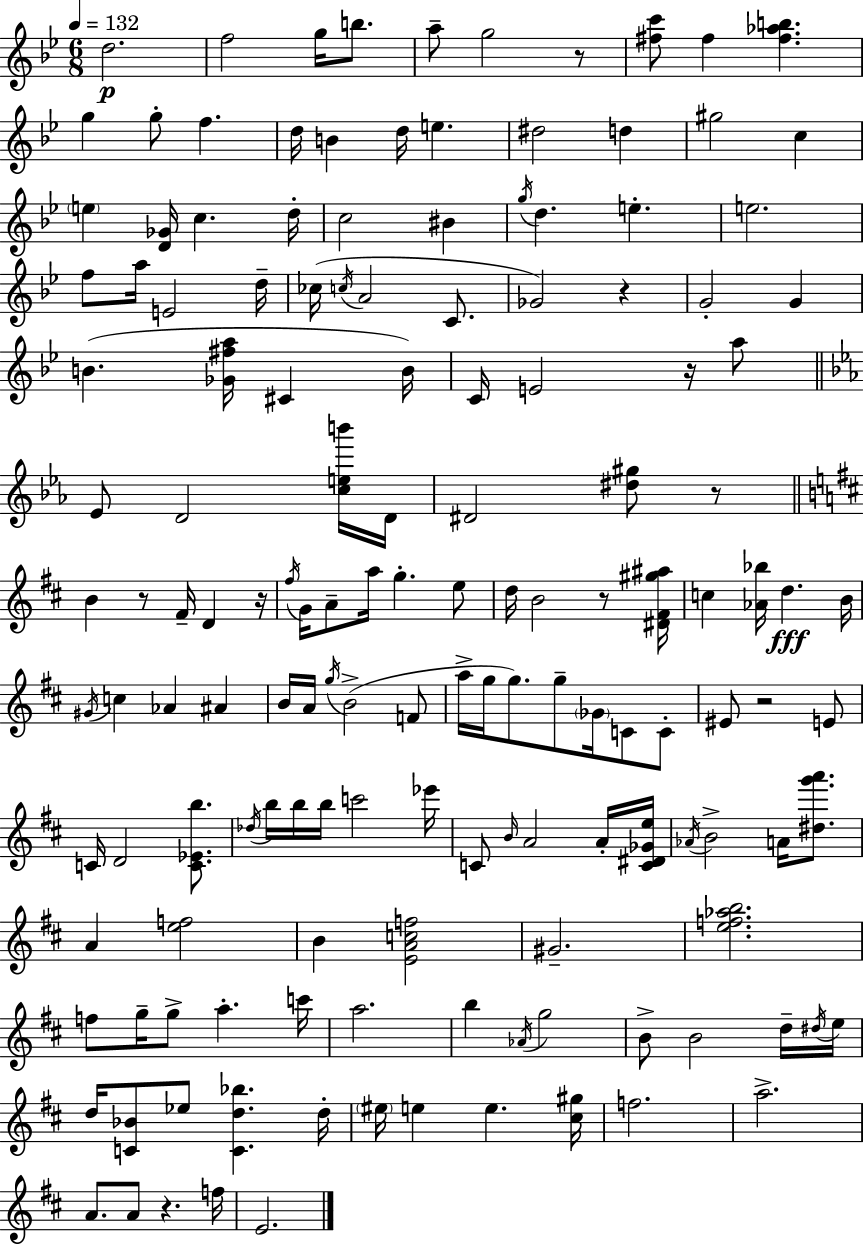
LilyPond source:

{
  \clef treble
  \numericTimeSignature
  \time 6/8
  \key g \minor
  \tempo 4 = 132
  d''2.\p | f''2 g''16 b''8. | a''8-- g''2 r8 | <fis'' c'''>8 fis''4 <fis'' aes'' b''>4. | \break g''4 g''8-. f''4. | d''16 b'4 d''16 e''4. | dis''2 d''4 | gis''2 c''4 | \break \parenthesize e''4 <d' ges'>16 c''4. d''16-. | c''2 bis'4 | \acciaccatura { g''16 } d''4. e''4.-. | e''2. | \break f''8 a''16 e'2 d''16-- | ces''16( \acciaccatura { c''16 } a'2 c'8. | ges'2) r4 | g'2-. g'4 | \break b'4.( <ges' fis'' a''>16 cis'4 b'16) | c'16 e'2 r16 a''8 | \bar "||" \break \key ees \major ees'8 d'2 <c'' e'' b'''>16 d'16 | dis'2 <dis'' gis''>8 r8 | \bar "||" \break \key b \minor b'4 r8 fis'16-- d'4 r16 | \acciaccatura { fis''16 } g'16 a'8-- a''16 g''4.-. e''8 | d''16 b'2 r8 <dis' fis' gis'' ais''>16 | c''4 <aes' bes''>16 d''4.\fff b'16 | \break \acciaccatura { gis'16 } c''4 aes'4 ais'4 | b'16 a'16 \acciaccatura { g''16 }( b'2-> f'8 | a''16-> g''16 g''8.) g''8-- \parenthesize ges'16 c'8 c'8-. | eis'8 r2 e'8 | \break c'16 d'2 <c' ees' b''>8. | \acciaccatura { des''16 } b''16 b''16 b''16 c'''2 ees'''16 | c'8 \grace { b'16 } a'2 a'16-. <c' dis' ges' e''>16 | \acciaccatura { aes'16 } b'2-> a'16 <dis'' g''' a'''>8. | \break a'4 <e'' f''>2 | b'4 <e' a' c'' f''>2 | gis'2.-- | <e'' f'' aes'' b''>2. | \break f''8 g''16-- g''8-> a''4.-. c'''16 | a''2. | b''4 \acciaccatura { aes'16 } g''2 | b'8-> b'2 d''16-- \acciaccatura { dis''16 } e''16 | \break d''16 <c' bes'>8 ees''8 <c' d'' bes''>4. d''16-. | \parenthesize eis''16 e''4 e''4. <cis'' gis''>16 | f''2. | a''2.-> | \break a'8. a'8 r4. f''16 | e'2. | \bar "|."
}